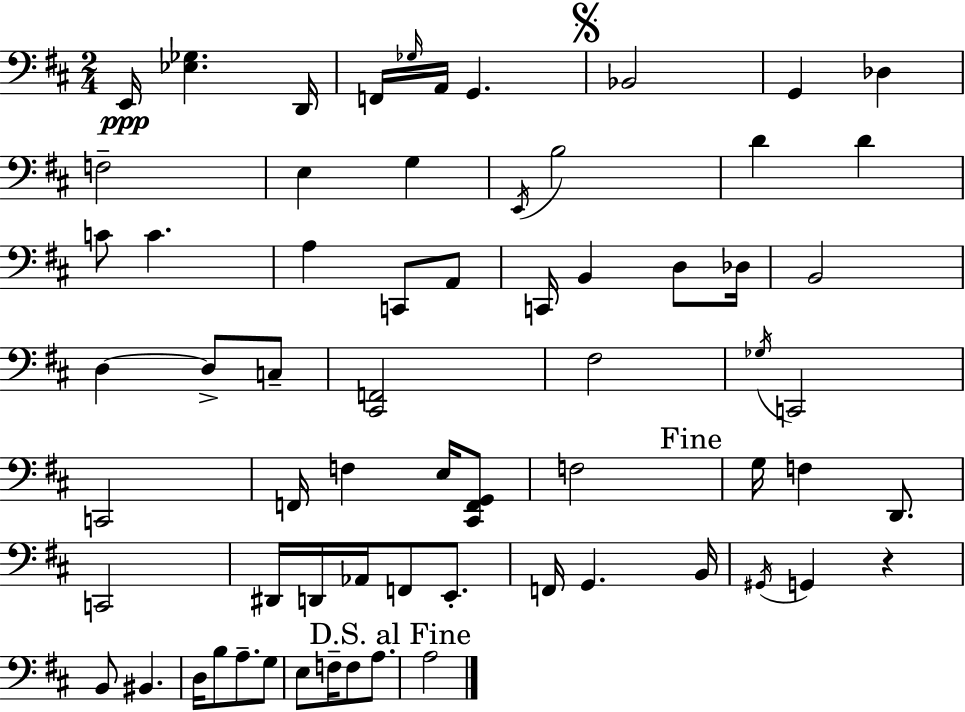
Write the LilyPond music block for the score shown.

{
  \clef bass
  \numericTimeSignature
  \time 2/4
  \key d \major
  e,16\ppp <ees ges>4. d,16 | f,16 \grace { ges16 } a,16 g,4. | \mark \markup { \musicglyph "scripts.segno" } bes,2 | g,4 des4 | \break f2-- | e4 g4 | \acciaccatura { e,16 } b2 | d'4 d'4 | \break c'8 c'4. | a4 c,8 a,8 | c,16 b,4 d8 des16 | b,2 | \break d4~ d8-> c8-- | <cis, f,>2 | fis2 | \acciaccatura { ges16 } c,2 | \break c,2 | f,16 f4 e16 <cis, f, g,>8 | f2 | \once \override Score.RehearsalMark.break-visibility = #begin-of-line-invisible \once \override Score.RehearsalMark.self-alignment-X = #RIGHT \mark "Fine" g16 f4 d,8. | \break c,2 | dis,16 d,16 aes,16 f,8 e,8.-. | f,16 g,4. b,16 | \acciaccatura { gis,16 } g,4 r4 | \break b,8 bis,4. | d16 b8 a8.-- g8 | e8 f16-- f8 a8. | a2 | \break \once \override Score.RehearsalMark.break-visibility = #begin-of-line-invisible \once \override Score.RehearsalMark.self-alignment-X = #RIGHT \mark "D.S. al Fine" \bar "|."
}